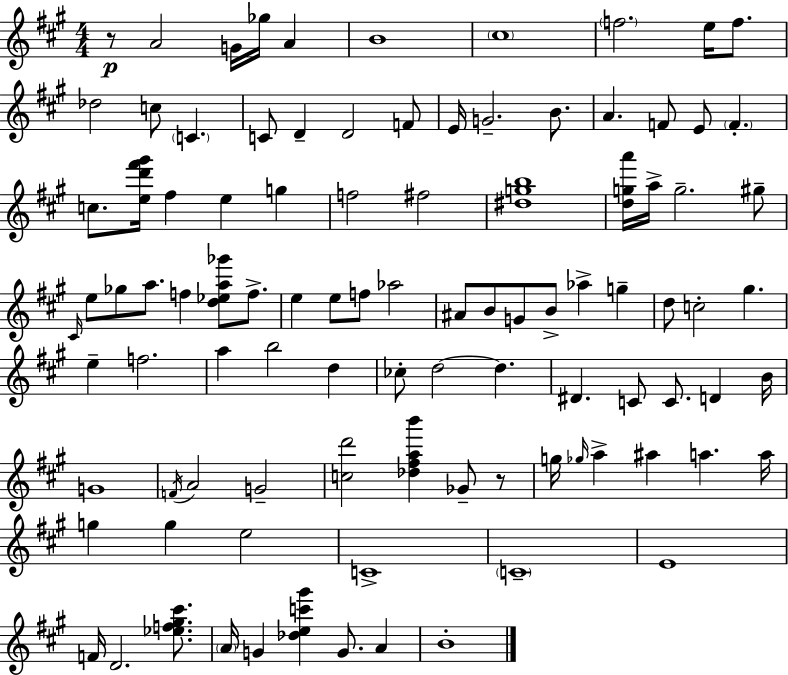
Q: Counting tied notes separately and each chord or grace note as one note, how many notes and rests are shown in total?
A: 98